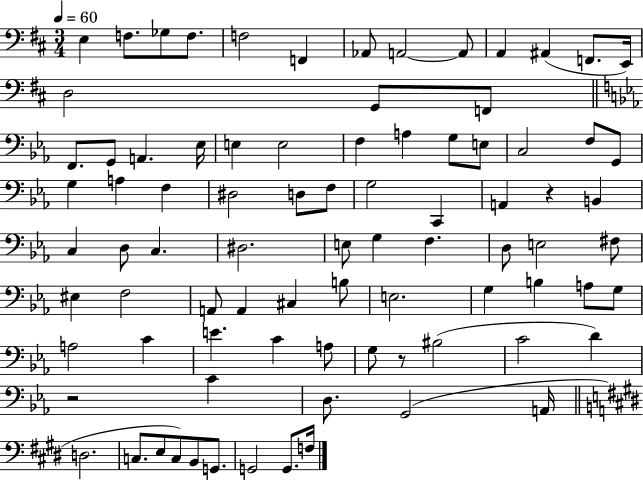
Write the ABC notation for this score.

X:1
T:
M:3/4
L:1/8
Q:1/4=60
K:D clef=bass
E,2 =F,3/2 _G, =F,3/2 | =F,4 =F,,2 | _A,, =A,,4- =A,, | A,,2 (^A,,2 =F,,3/2 E,,/2) |
D,4 G,, =F,, ||
K:Cm clef=bass
F,,3/2 G,, =A,,3 E,/2 | =E,2 =E,4 | F,2 =A,2 G, =E, | C,4 F, G,, |
G,2 =A,2 F,2 | ^D,4 =D, F, | G,4 C,,2 | =A,,2 z2 =B,,2 |
C,2 D, C,3 | ^D,6 | =E, G,2 F,3 | D, =E,4 ^F, |
^E,2 F,4 | =A,, =A,,2 ^C,2 =B, | =E,6 | G,2 =B,2 =A, G, |
=A,4 C2 | =E3 C2 =A, | G, z (^B,4 | C4 D2) |
z4 C2 | D,3/2 (G,,4 =A,,/2 ||
K:E clef=bass
=D,6 | =C,3/2 E, =C,) B,, =G,,3/2 | =G,,4 =G,,3/2 =F,/2 |]